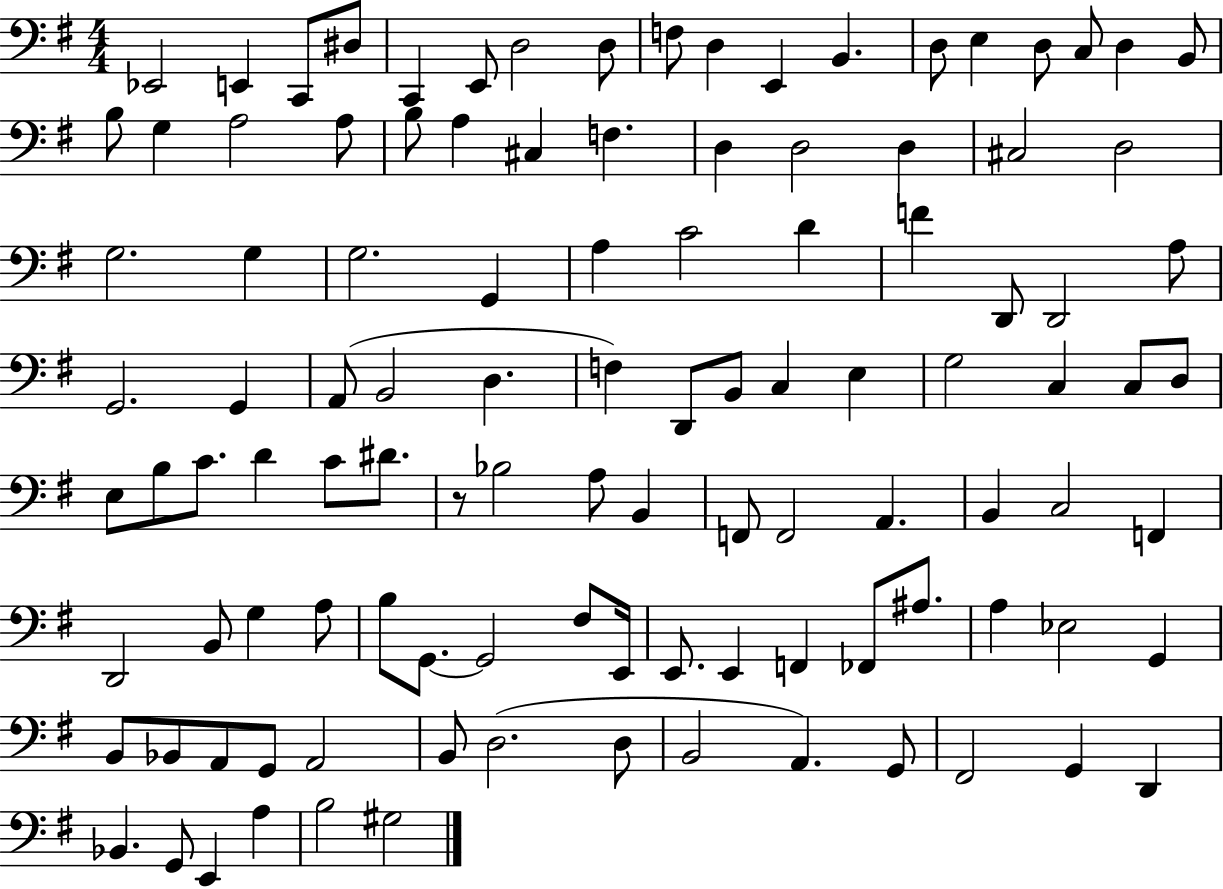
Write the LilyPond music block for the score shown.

{
  \clef bass
  \numericTimeSignature
  \time 4/4
  \key g \major
  ees,2 e,4 c,8 dis8 | c,4 e,8 d2 d8 | f8 d4 e,4 b,4. | d8 e4 d8 c8 d4 b,8 | \break b8 g4 a2 a8 | b8 a4 cis4 f4. | d4 d2 d4 | cis2 d2 | \break g2. g4 | g2. g,4 | a4 c'2 d'4 | f'4 d,8 d,2 a8 | \break g,2. g,4 | a,8( b,2 d4. | f4) d,8 b,8 c4 e4 | g2 c4 c8 d8 | \break e8 b8 c'8. d'4 c'8 dis'8. | r8 bes2 a8 b,4 | f,8 f,2 a,4. | b,4 c2 f,4 | \break d,2 b,8 g4 a8 | b8 g,8.~ g,2 fis8 e,16 | e,8. e,4 f,4 fes,8 ais8. | a4 ees2 g,4 | \break b,8 bes,8 a,8 g,8 a,2 | b,8 d2.( d8 | b,2 a,4.) g,8 | fis,2 g,4 d,4 | \break bes,4. g,8 e,4 a4 | b2 gis2 | \bar "|."
}